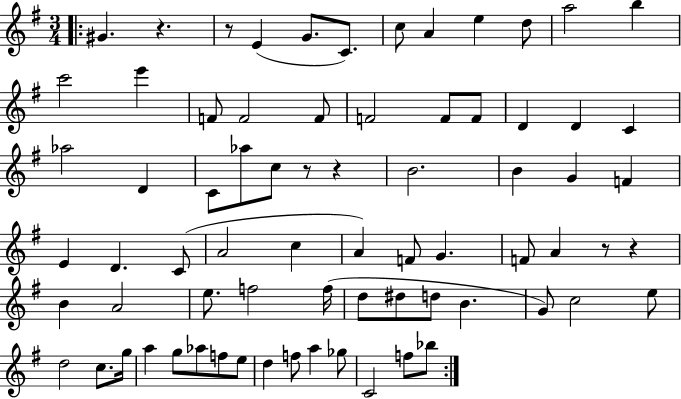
G#4/q. R/q. R/e E4/q G4/e. C4/e. C5/e A4/q E5/q D5/e A5/h B5/q C6/h E6/q F4/e F4/h F4/e F4/h F4/e F4/e D4/q D4/q C4/q Ab5/h D4/q C4/e Ab5/e C5/e R/e R/q B4/h. B4/q G4/q F4/q E4/q D4/q. C4/e A4/h C5/q A4/q F4/e G4/q. F4/e A4/q R/e R/q B4/q A4/h E5/e. F5/h F5/s D5/e D#5/e D5/e B4/q. G4/e C5/h E5/e D5/h C5/e. G5/s A5/q G5/e Ab5/e F5/e E5/e D5/q F5/e A5/q Gb5/e C4/h F5/e Bb5/e